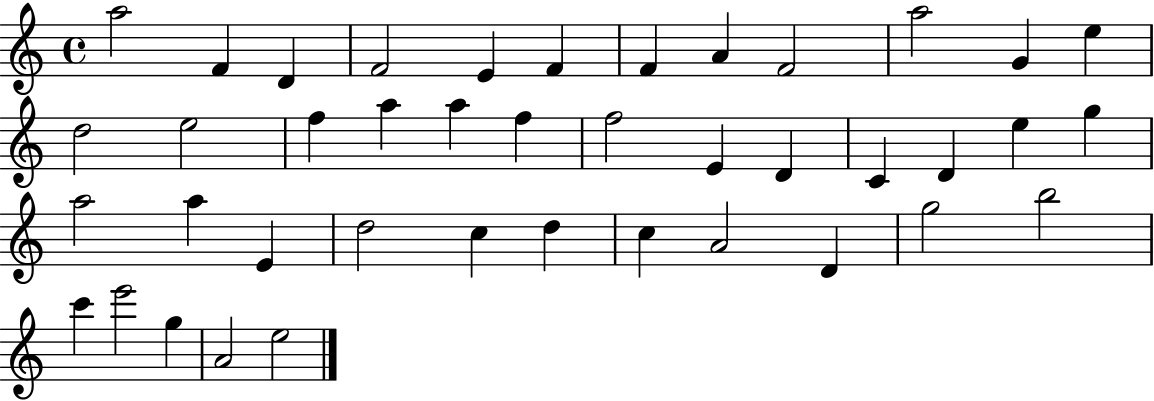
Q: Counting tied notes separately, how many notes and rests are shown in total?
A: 41